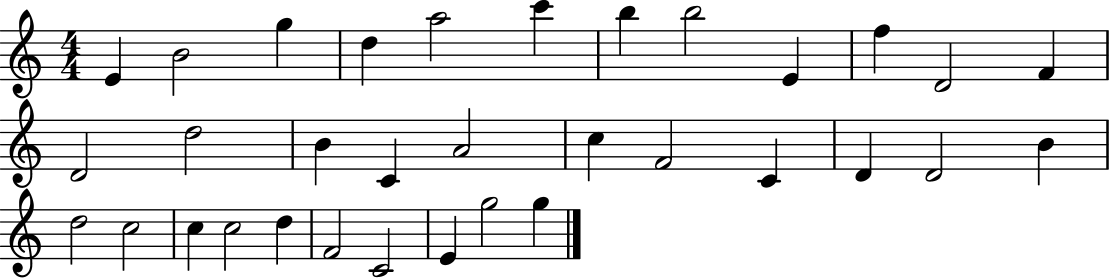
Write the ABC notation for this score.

X:1
T:
M:4/4
L:1/8
K:C
E2 B4 g2 | d2 a4 c'2 | b2 b4 E2 | f2 D4 F2 |
D4 d4 | B2 C2 A4 | c2 F4 C2 | D2 D4 B2 |
d4 c4 | c2 c4 d2 | F4 C4 | E2 g4 g2 |]